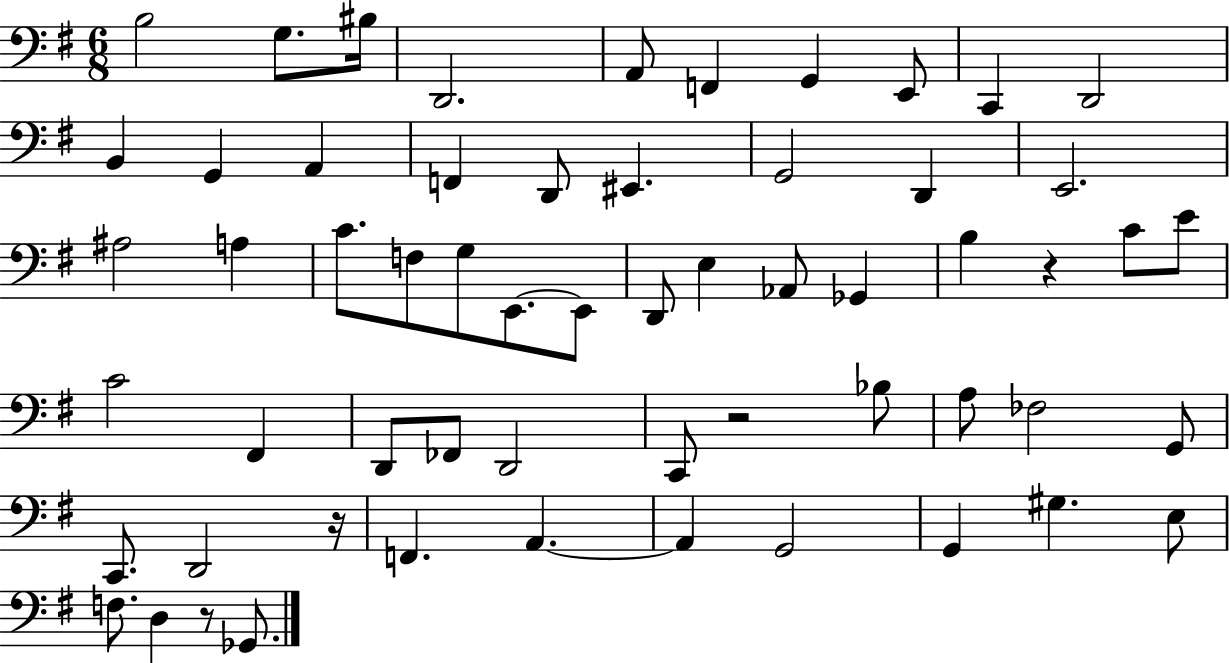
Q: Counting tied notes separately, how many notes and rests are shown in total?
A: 59